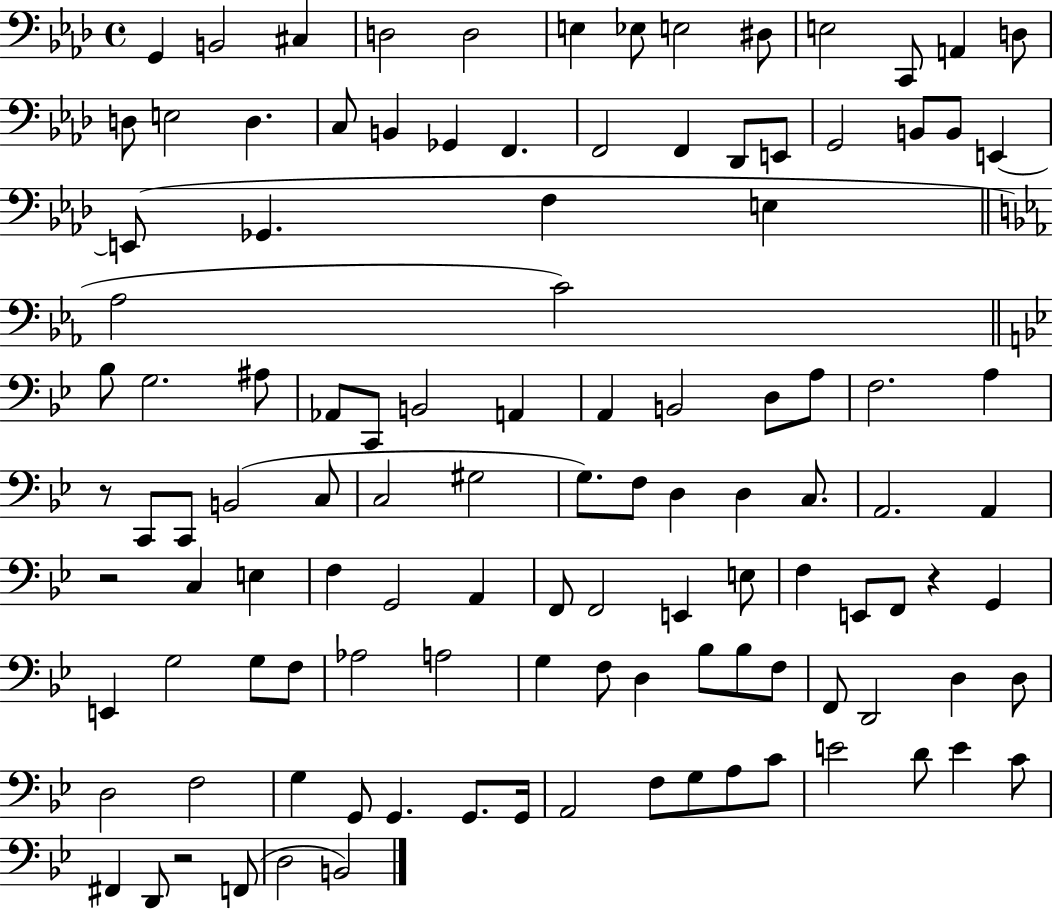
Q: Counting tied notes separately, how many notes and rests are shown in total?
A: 114